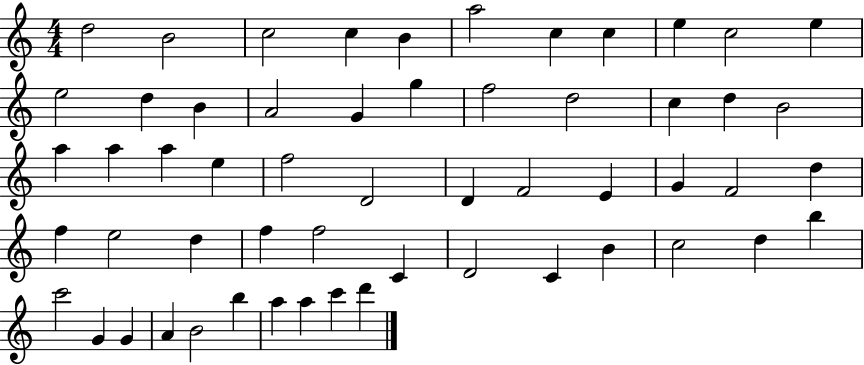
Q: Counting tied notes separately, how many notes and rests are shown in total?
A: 56